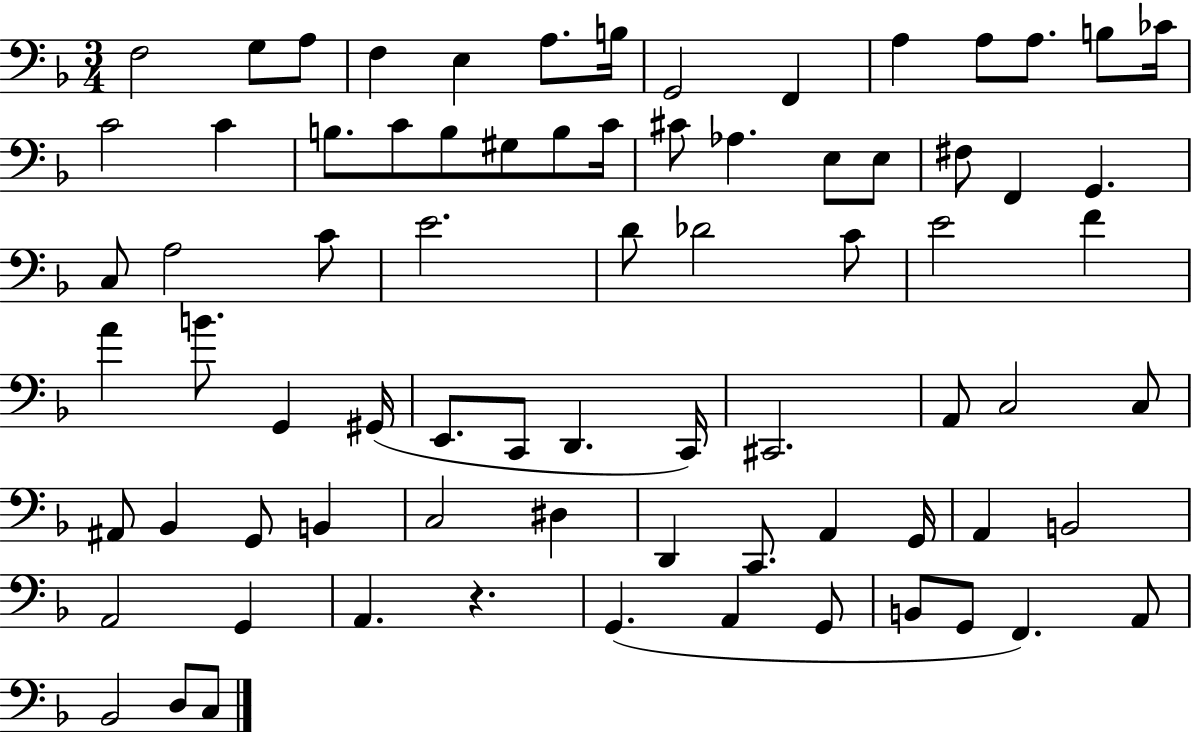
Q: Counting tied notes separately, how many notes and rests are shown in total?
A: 76